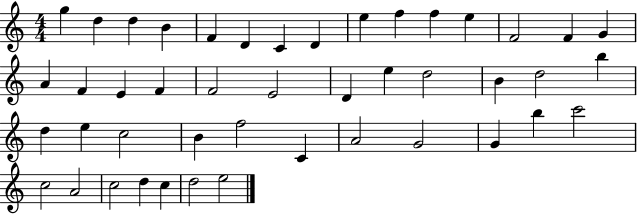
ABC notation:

X:1
T:
M:4/4
L:1/8
K:C
g2 d2 d2 B2 | F2 D2 C2 D2 | e2 f2 f2 e2 | F4 F2 G2 |
A2 F2 E2 F2 | F4 E4 | D2 e2 d4 | B2 d4 b2 |
d2 e2 c4 | B2 f4 C2 | A4 G4 | G2 b2 c'4 |
c4 A4 | c4 d2 c2 | d4 e4 |]